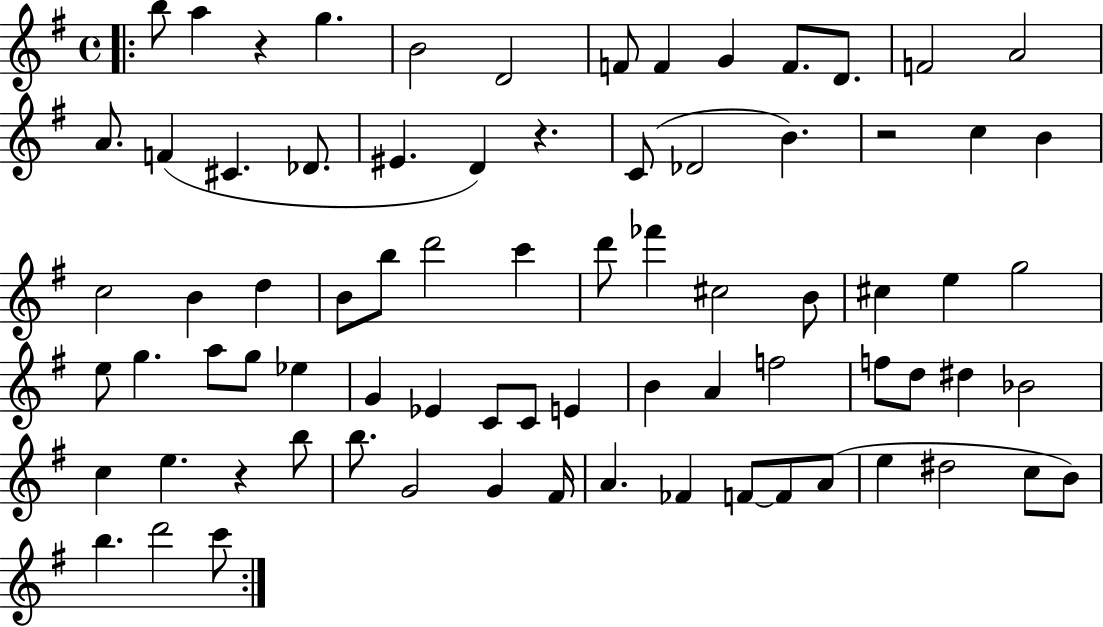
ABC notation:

X:1
T:
M:C
L:1/8
K:G
|: b a2 z2 g3 | B4 D4 | =F =F2 G2 =F3/2 D3/2 | =F4 A4 |
A3/2 (=F2 ^C3 _D3/2 | ^E3 D2) z3 | (C _D4 B3) | z4 c2 B2 |
c4 B2 d2 | B b d'4 c'2 | d' _f'2 ^c4 B | ^c2 e2 g4 |
e g3 a g _e2 | G2 _E2 C C =E2 | B2 A2 =f4 | =f d ^d2 _B4 |
c2 e3 z2 b | b3/2 G4 G2 F/2 | A3 _F2 =F- =F (A | e2 ^d4 c B) |
b3 d'4 c' :|